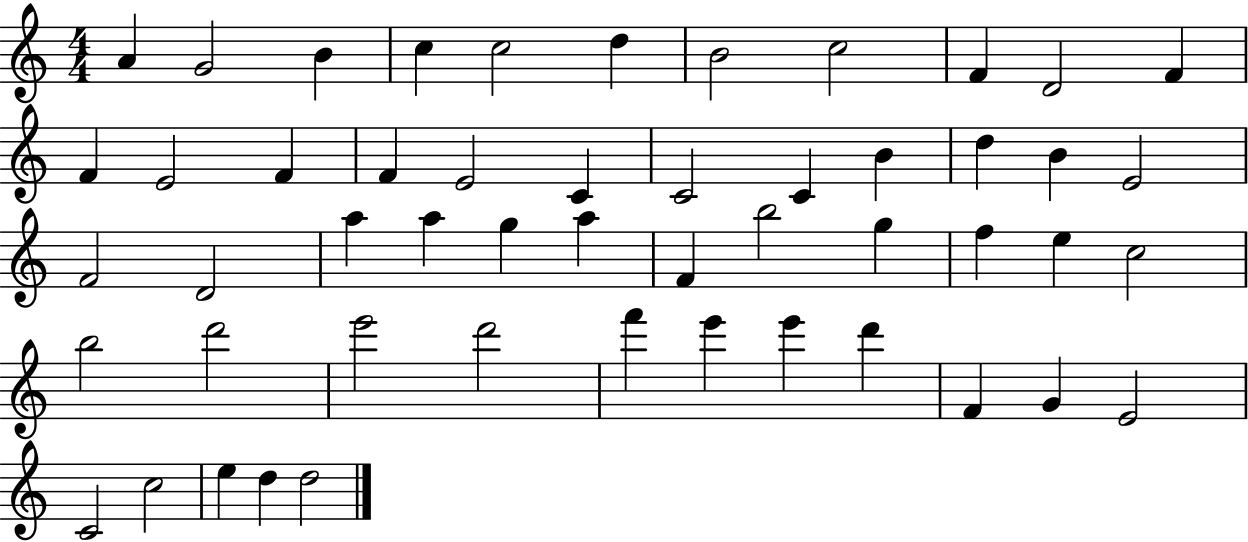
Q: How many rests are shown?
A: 0